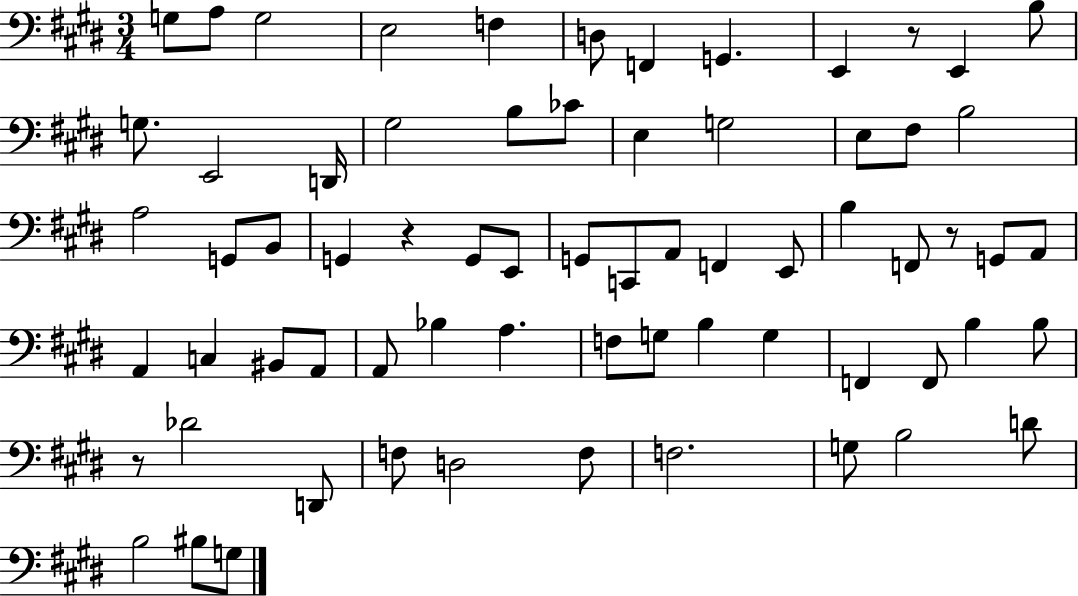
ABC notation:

X:1
T:
M:3/4
L:1/8
K:E clef=bass
=G, A, =G,4 | E,4 =F,2 | =D, =F,,2 =G,,3 | E,,2 z E,,2 B, |
=G,3/2 E,,4 =D,,/2 | G,4 B, _C | E,2 =G,4 | E, F, B,4 |
A,4 =G,, B,, | =G,,2 z2 =G,, E,, | =G,, =C,, A,, =F,,2 E,, | B,2 =F,, z =G,, A,, |
A,,2 =C,2 ^B,, A,, | A,, _B,2 A,3 | =F, =G, B,2 =G,2 | =F,,2 =F,, B,2 B, |
z _D4 =D,, | =F, =D,4 =F, | =F,6 | =G, B,4 =D |
B,4 ^B, =G, |]